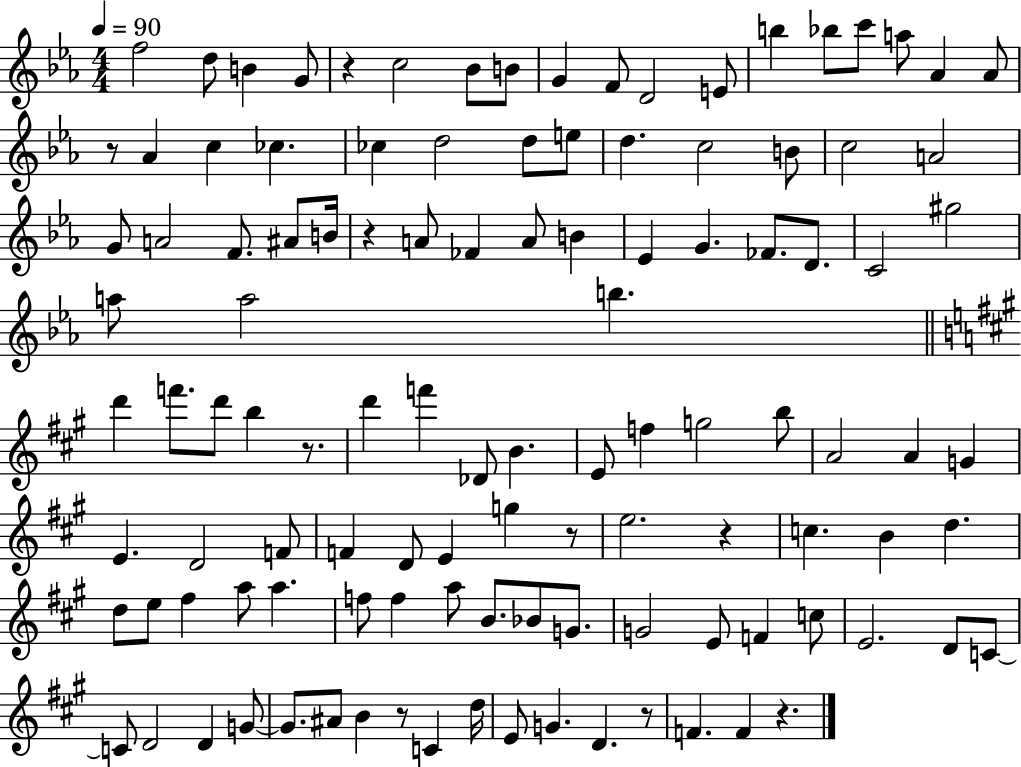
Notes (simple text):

F5/h D5/e B4/q G4/e R/q C5/h Bb4/e B4/e G4/q F4/e D4/h E4/e B5/q Bb5/e C6/e A5/e Ab4/q Ab4/e R/e Ab4/q C5/q Cb5/q. Cb5/q D5/h D5/e E5/e D5/q. C5/h B4/e C5/h A4/h G4/e A4/h F4/e. A#4/e B4/s R/q A4/e Fb4/q A4/e B4/q Eb4/q G4/q. Fb4/e. D4/e. C4/h G#5/h A5/e A5/h B5/q. D6/q F6/e. D6/e B5/q R/e. D6/q F6/q Db4/e B4/q. E4/e F5/q G5/h B5/e A4/h A4/q G4/q E4/q. D4/h F4/e F4/q D4/e E4/q G5/q R/e E5/h. R/q C5/q. B4/q D5/q. D5/e E5/e F#5/q A5/e A5/q. F5/e F5/q A5/e B4/e. Bb4/e G4/e. G4/h E4/e F4/q C5/e E4/h. D4/e C4/e C4/e D4/h D4/q G4/e G4/e. A#4/e B4/q R/e C4/q D5/s E4/e G4/q. D4/q. R/e F4/q. F4/q R/q.